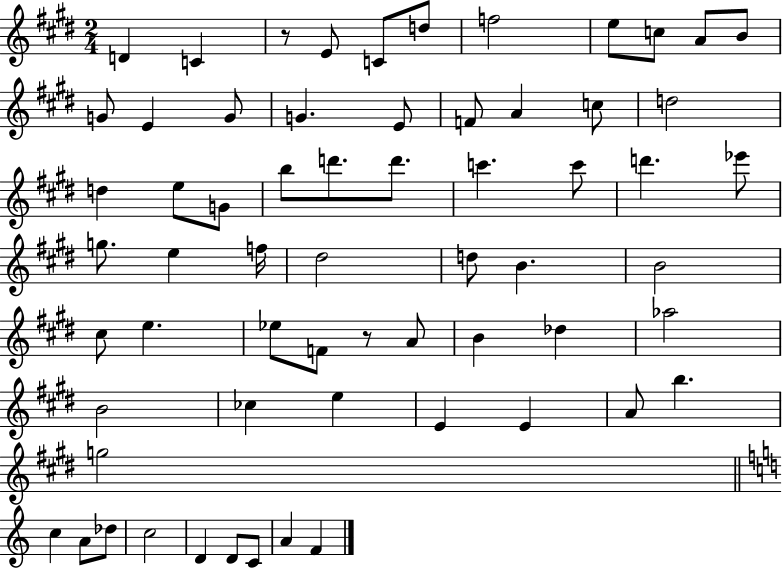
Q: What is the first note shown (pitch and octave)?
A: D4